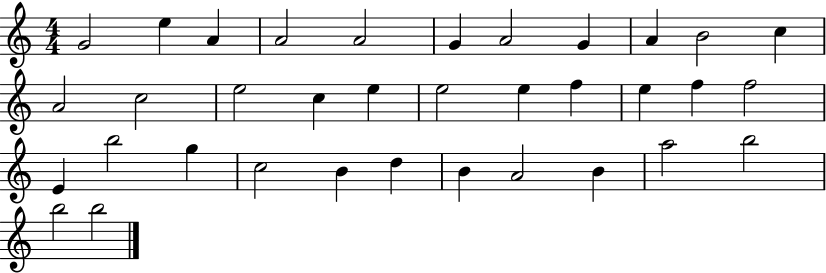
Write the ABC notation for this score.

X:1
T:
M:4/4
L:1/8
K:C
G4 e2 A2 | A4 A4 | G2 A4 G2 | A2 B4 c2 |
A4 c4 | e4 c2 e2 | e4 e2 f2 | e2 f2 f4 |
E2 b4 g2 | c4 B2 d2 | B2 A4 B2 | a4 b4 |
b4 b4 |]